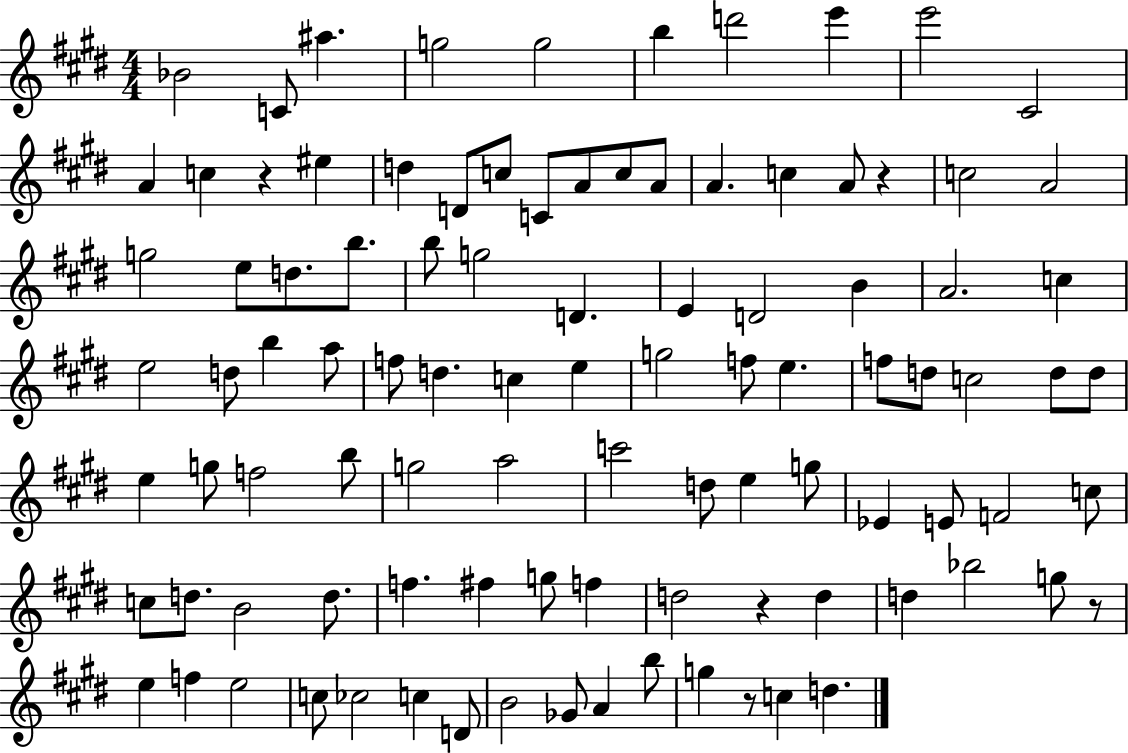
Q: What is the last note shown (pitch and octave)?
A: D5